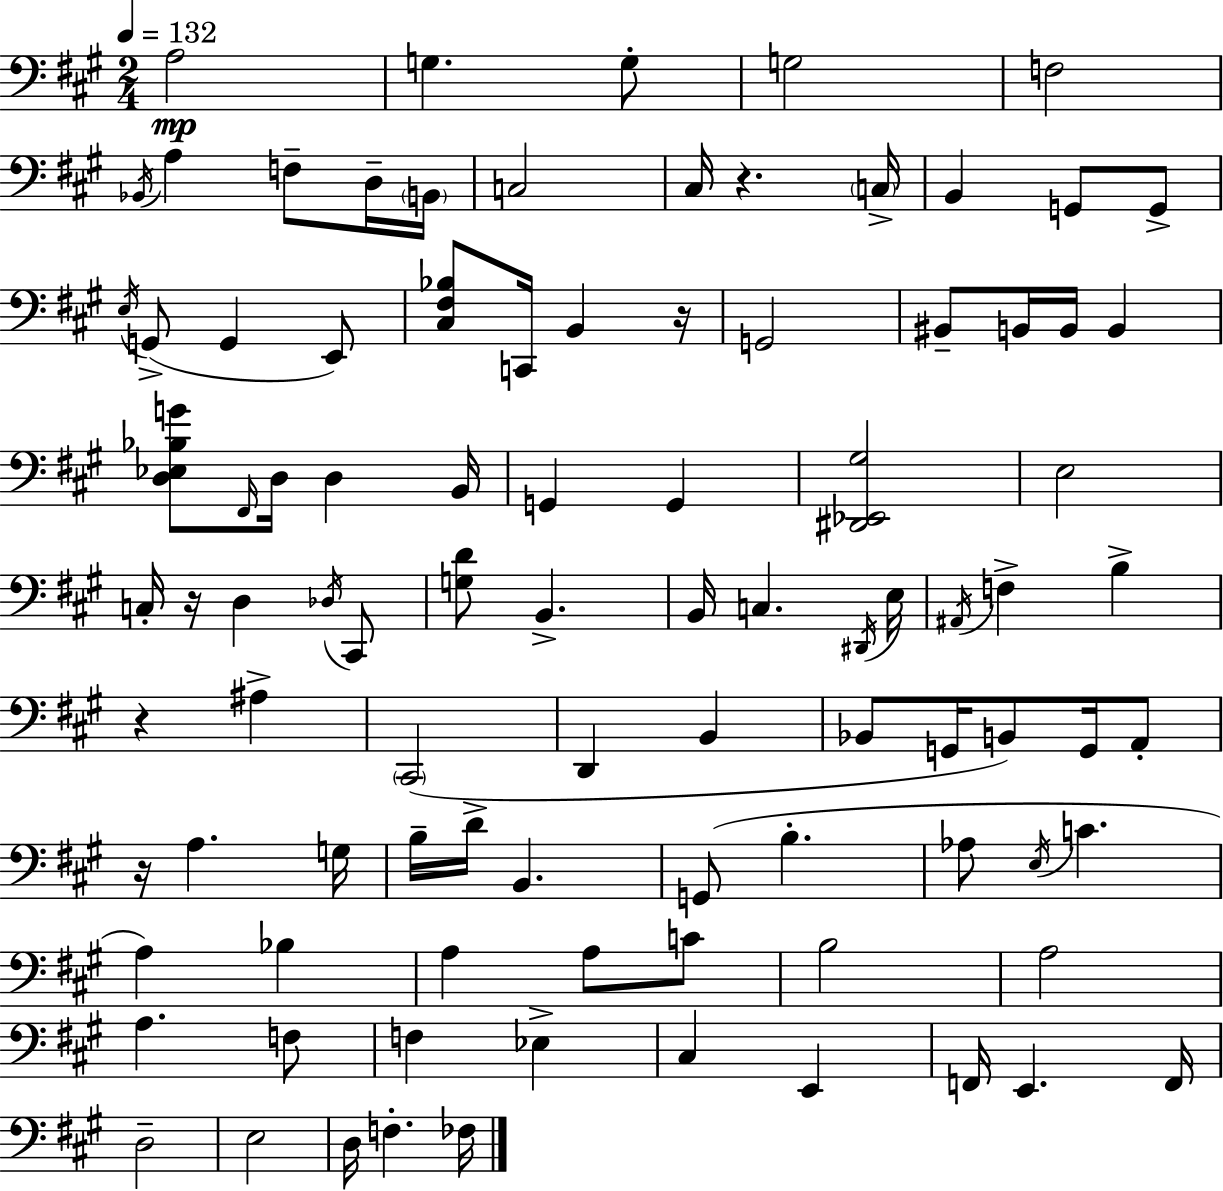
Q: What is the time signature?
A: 2/4